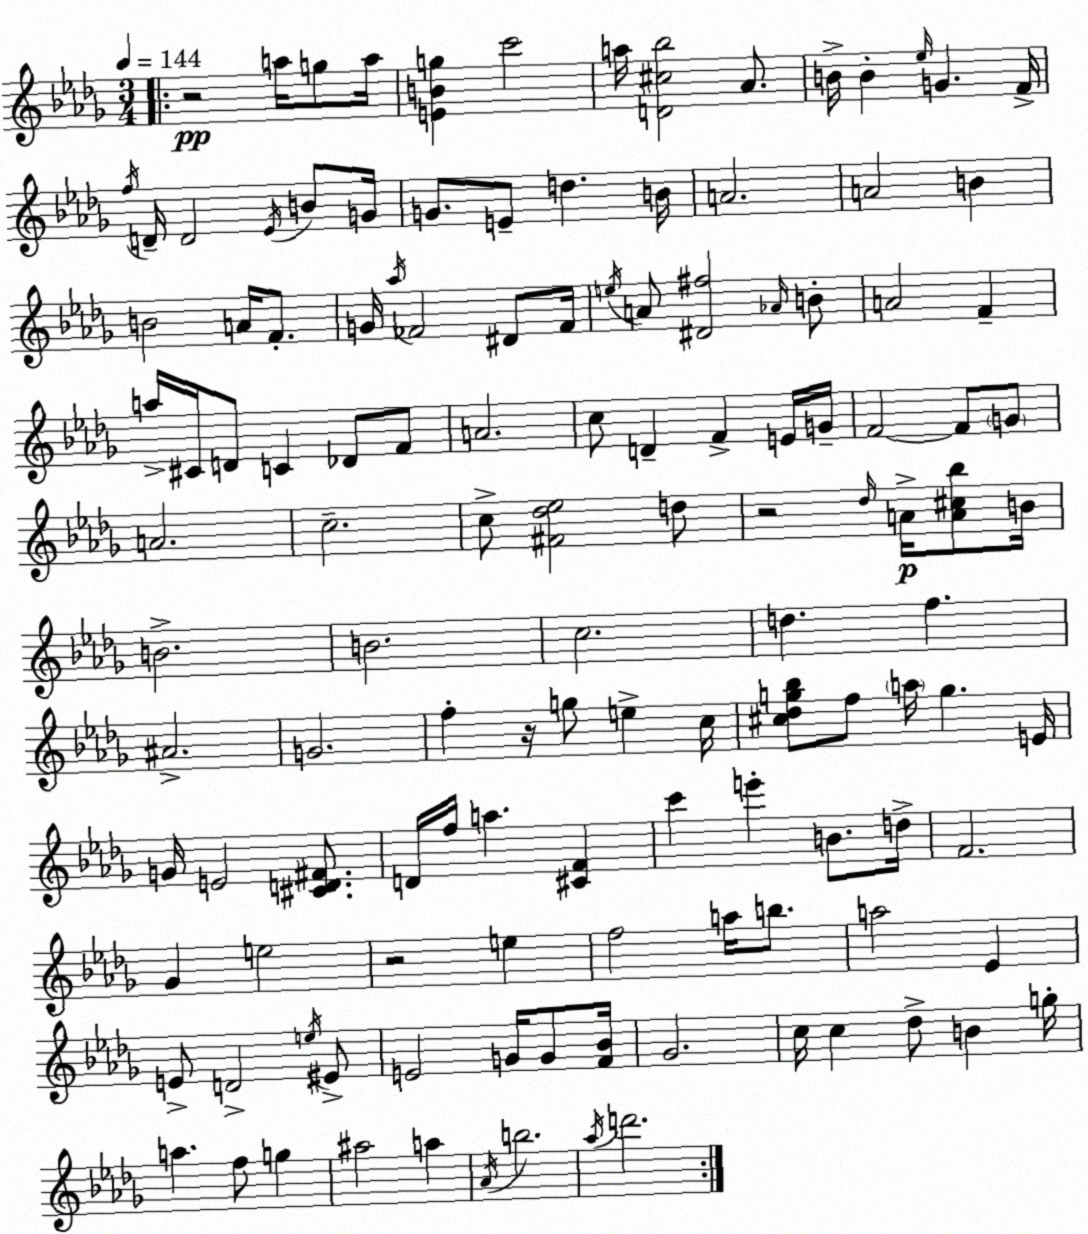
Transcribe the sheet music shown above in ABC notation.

X:1
T:
M:3/4
L:1/8
Q:1/4=144
K:Bbm
|: !pp!z4 =a/2 =g =a/2 | [=E=B=g]2 c'4 | =a/2 [=D^cb]4 _A3/2 | !accent!=B/2 .=B2 {e/2} =G3 !accent!F/2 |
{/f/2} !tenuto!=D/2 =D4 {/E/2} =B =G/2 | =G3/2 !tenuto!=E =d3 =B/2 | =A6 | =A4 =B2 |
=B4 =A/2 .F3/2 | =G/2 {/a/2} _F4 ^D _F/2 | {/=e/2} =A [^D^f]4 {_A/2} .=B | =A4 !tenuto!F2 |
!accent!=a/2 ^C/2 =D =C2 _D F | =A6 | c !tenuto!=D2 !accent!F2 =E/2 !tenuto!=G/2 | F4- F =G |
=A6 | !tenuto!c6 | !accent!c [^Fde]4 =d | z4 {d/2} !p!!accent!=A/2 [=A^cb] =B/2 |
!accent!=B6 | =B6 | c6 | =d3 f3 |
!accent!^A6 | =G6 | .f2 z/2 =g !accent!=e2 c/2 | [^cd=gb] f =a/2 =g3 =E/2 |
=G/2 =E4 [^C=D^F]3/2 | =D/2 f/2 =a3 [^CF]2 | c'2 .=e'2 =B3/2 !accent!=d/2 | F6 |
G2 =e4 | z4 =e2 | f4 =a/2 =b3/2 | =a4 E2 |
!accent!=E !accent!=D4 {/=e/2} !accent!^E | =E4 =G/2 =G [FB]/2 | G6 | c/2 c2 !accent!d =B2 .=g/2 |
=a3 f =g2 | ^a4 =a2 | {/A/2} =b6 | {/a/2} =d'6 :|